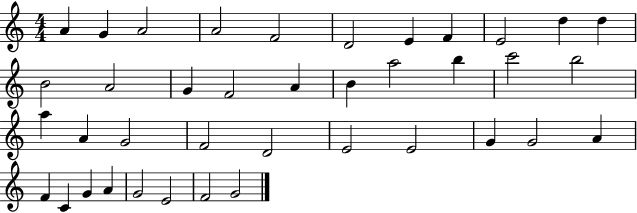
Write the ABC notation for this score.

X:1
T:
M:4/4
L:1/8
K:C
A2 G2 A4 | A4 F4 | D4 E2 F2 | E4 d2 d2 |
B4 A4 | G2 F4 A2 | B2 a4 b2 | c'4 b4 |
a2 A2 G4 | F4 D4 | E4 E4 | G2 G4 A2 |
F2 C2 G2 A2 | G4 E4 | F4 G4 |]